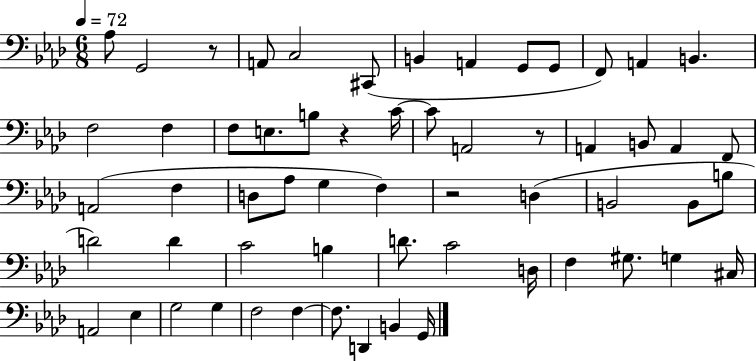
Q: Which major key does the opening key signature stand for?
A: Ab major